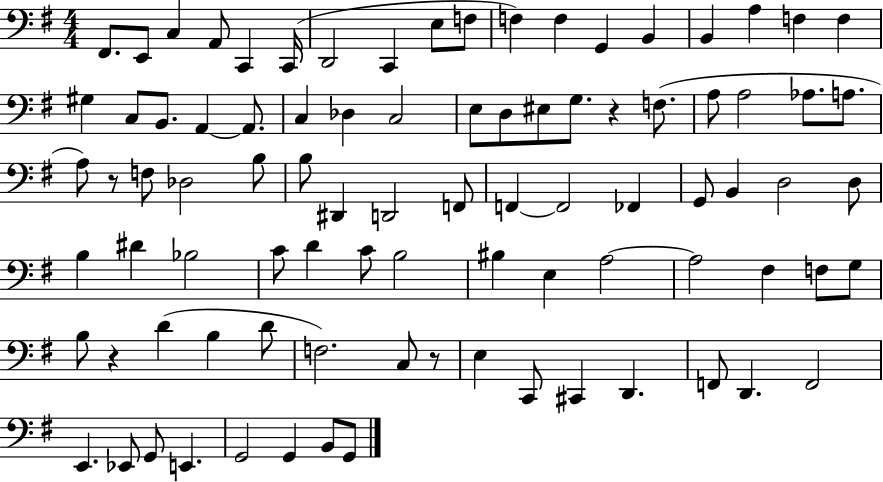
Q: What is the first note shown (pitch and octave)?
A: F#2